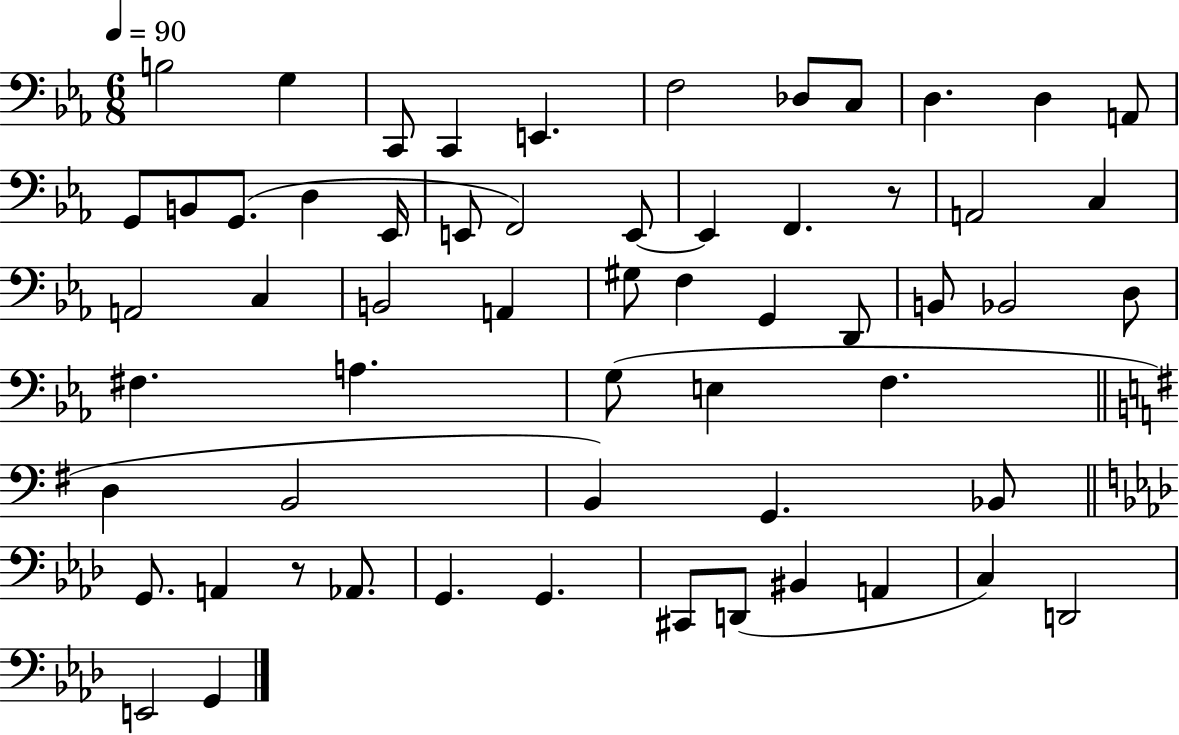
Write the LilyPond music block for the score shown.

{
  \clef bass
  \numericTimeSignature
  \time 6/8
  \key ees \major
  \tempo 4 = 90
  b2 g4 | c,8 c,4 e,4. | f2 des8 c8 | d4. d4 a,8 | \break g,8 b,8 g,8.( d4 ees,16 | e,8 f,2) e,8~ | e,4 f,4. r8 | a,2 c4 | \break a,2 c4 | b,2 a,4 | gis8 f4 g,4 d,8 | b,8 bes,2 d8 | \break fis4. a4. | g8( e4 f4. | \bar "||" \break \key g \major d4 b,2 | b,4) g,4. bes,8 | \bar "||" \break \key f \minor g,8. a,4 r8 aes,8. | g,4. g,4. | cis,8 d,8( bis,4 a,4 | c4) d,2 | \break e,2 g,4 | \bar "|."
}